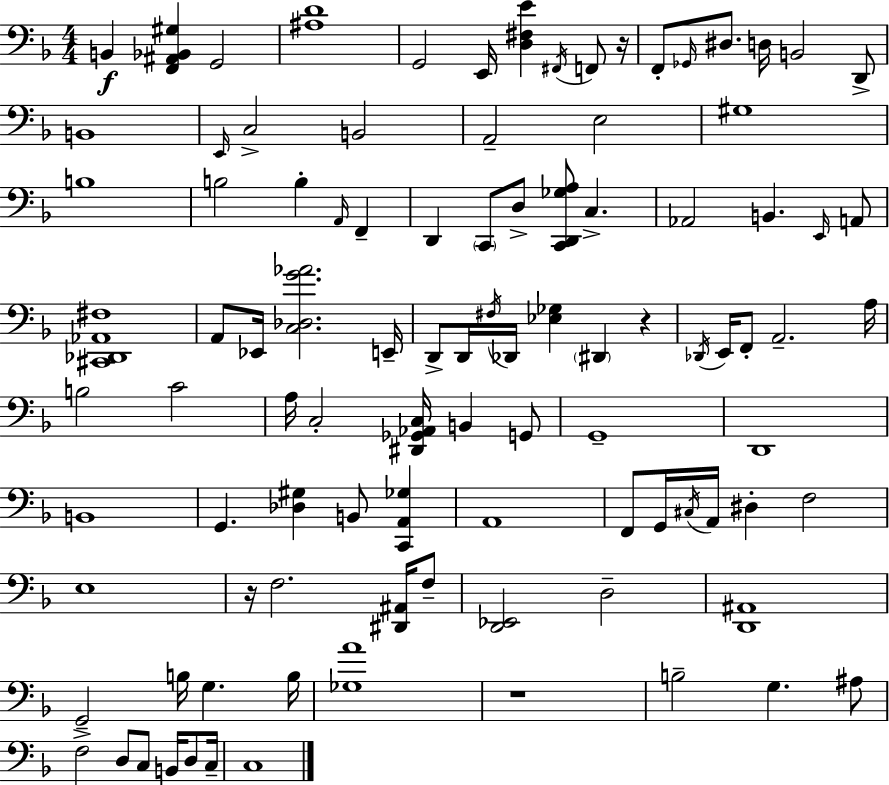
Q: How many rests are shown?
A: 4